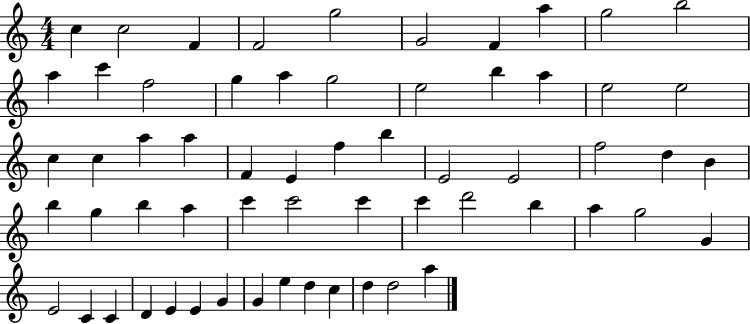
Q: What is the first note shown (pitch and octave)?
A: C5